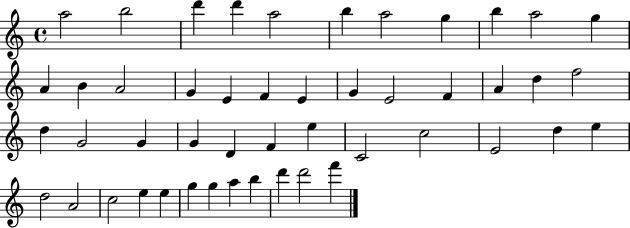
{
  \clef treble
  \time 4/4
  \defaultTimeSignature
  \key c \major
  a''2 b''2 | d'''4 d'''4 a''2 | b''4 a''2 g''4 | b''4 a''2 g''4 | \break a'4 b'4 a'2 | g'4 e'4 f'4 e'4 | g'4 e'2 f'4 | a'4 d''4 f''2 | \break d''4 g'2 g'4 | g'4 d'4 f'4 e''4 | c'2 c''2 | e'2 d''4 e''4 | \break d''2 a'2 | c''2 e''4 e''4 | g''4 g''4 a''4 b''4 | d'''4 d'''2 f'''4 | \break \bar "|."
}